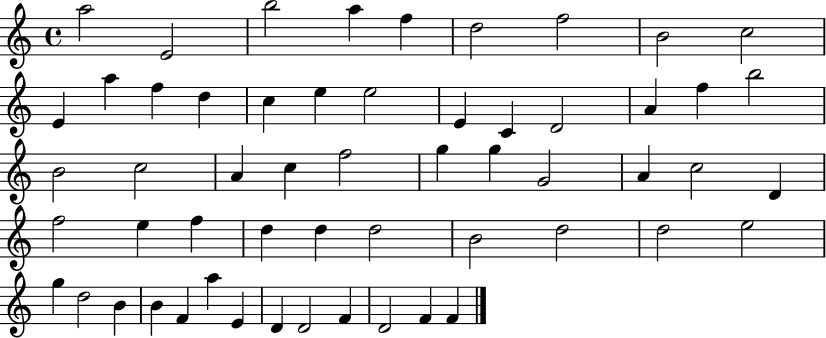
X:1
T:
M:C
L:1/8
K:C
a4 E4 | b4 a2 f2 | d4 f4 | B4 c4 |
E2 a2 f2 d2 | c2 e2 e4 | E2 C2 D4 | A2 f2 b4 |
B4 c4 | A2 c2 f4 | g2 g2 G4 | A2 c4 D2 |
f4 e2 f2 | d2 d2 d4 | B4 d4 | d4 e4 |
g2 d4 B2 | B2 F2 a2 E2 | D2 D4 F2 | D4 F2 F2 |]